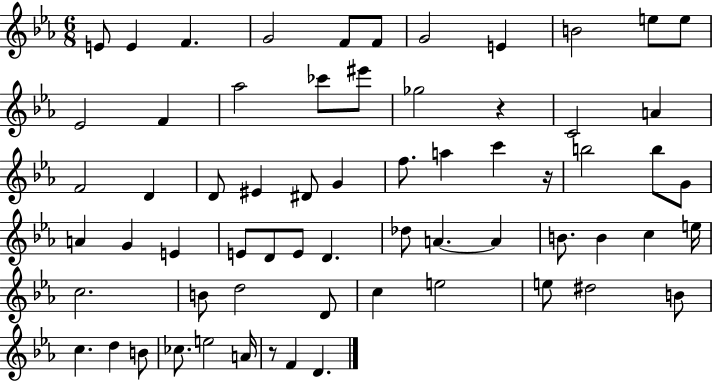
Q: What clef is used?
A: treble